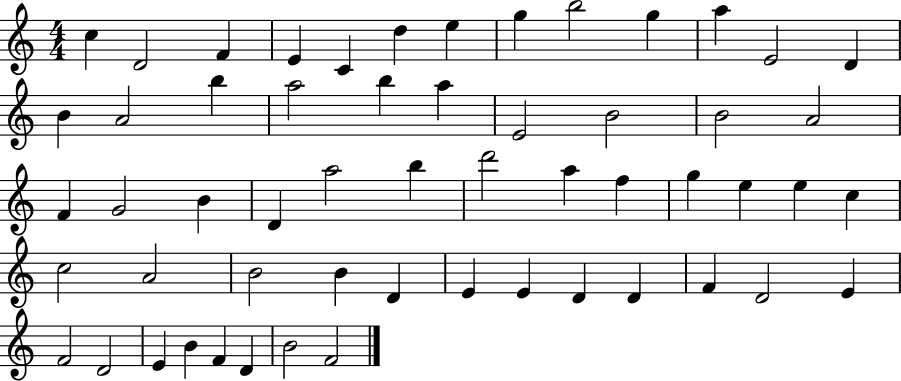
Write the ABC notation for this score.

X:1
T:
M:4/4
L:1/8
K:C
c2 D4 F2 | E2 C2 d2 e2 | g2 b4 g2 | a2 E4 D2 |
B2 A4 b2 | a4 b2 a2 | E4 B4 | B4 A4 |
F2 G4 B2 | D2 a4 b2 | d'4 a2 f2 | g2 e2 e2 c2 |
c4 A4 | B4 B2 D2 | E2 E2 D2 D2 | F2 D4 E2 |
F4 D4 | E2 B2 F2 D2 | B4 F4 |]